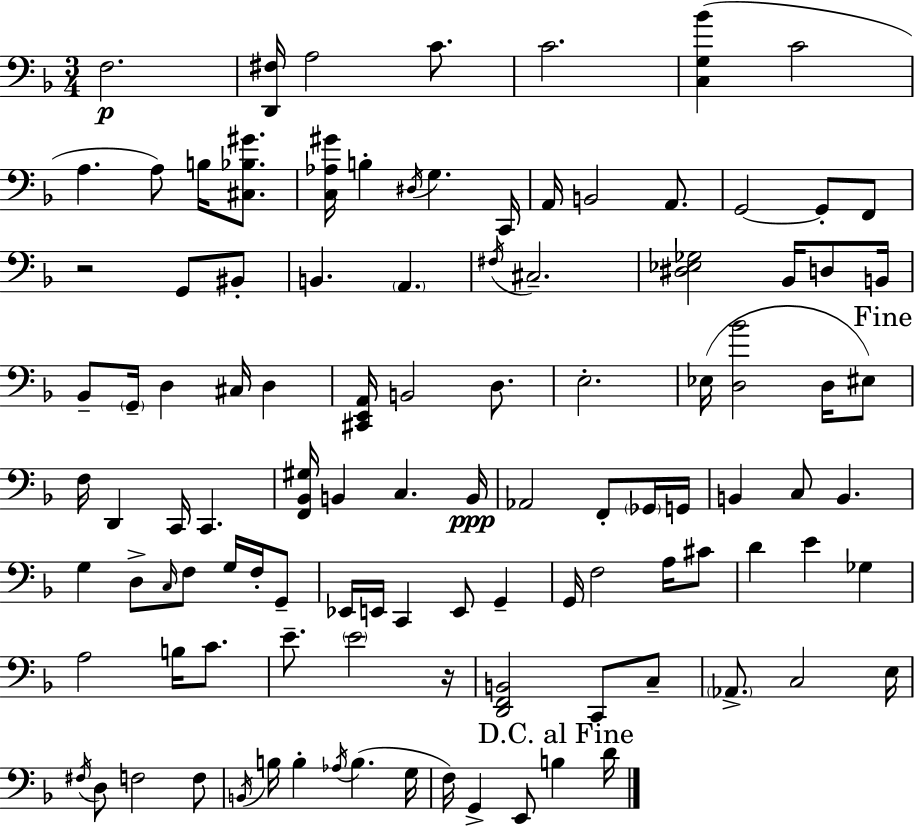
F3/h. [D2,F#3]/s A3/h C4/e. C4/h. [C3,G3,Bb4]/q C4/h A3/q. A3/e B3/s [C#3,Bb3,G#4]/e. [C3,Ab3,G#4]/s B3/q {D#3/s} G3/q. C2/s A2/s B2/h A2/e. G2/h G2/e F2/e R/h G2/e B#2/e B2/q. A2/q. {F#3/s} C#3/h. [D#3,Eb3,Gb3]/h Bb2/s D3/e B2/s Bb2/e G2/s D3/q C#3/s D3/q [C#2,E2,A2]/s B2/h D3/e. E3/h. Eb3/s [D3,Bb4]/h D3/s E#3/e F3/s D2/q C2/s C2/q. [F2,Bb2,G#3]/s B2/q C3/q. B2/s Ab2/h F2/e Gb2/s G2/s B2/q C3/e B2/q. G3/q D3/e {C3/s} F3/e G3/s F3/s G2/e Eb2/s E2/s C2/q E2/e G2/q G2/s F3/h A3/s C#4/e D4/q E4/q Gb3/q A3/h B3/s C4/e. E4/e. E4/h R/s [D2,F2,B2]/h C2/e C3/e Ab2/e. C3/h E3/s {F#3/s} D3/e F3/h F3/e {B2/s} B3/s B3/q {Ab3/s} B3/q. G3/s F3/s G2/q E2/e B3/q D4/s